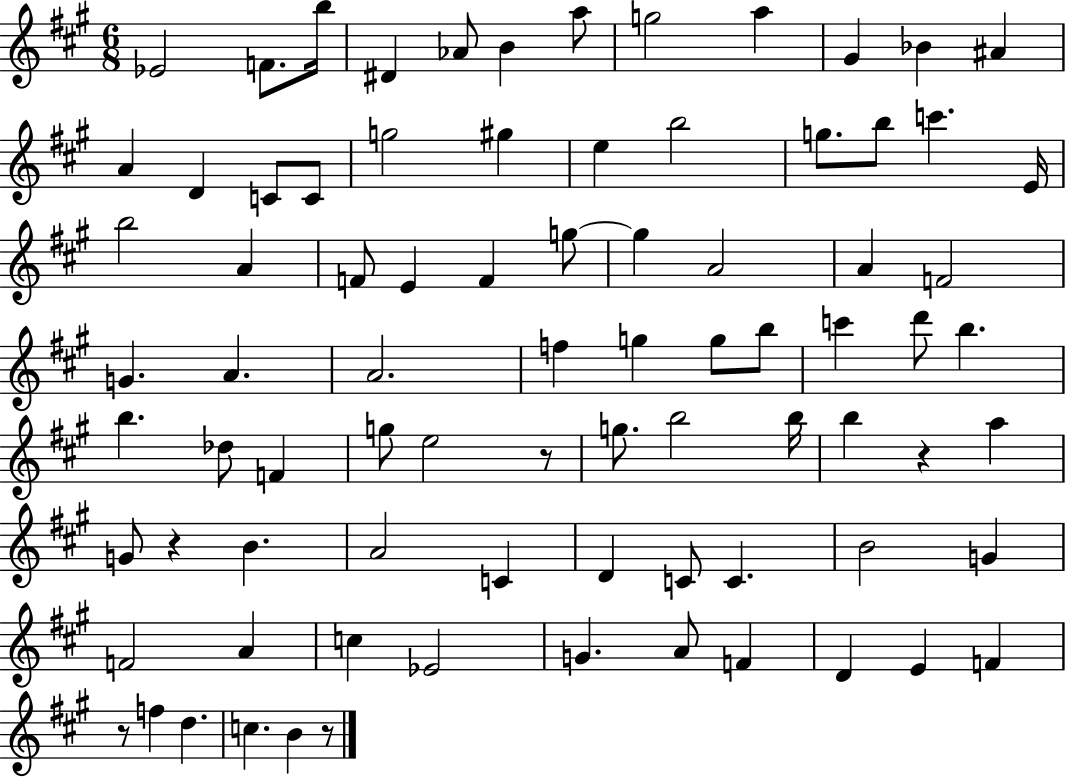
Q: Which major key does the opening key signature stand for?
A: A major